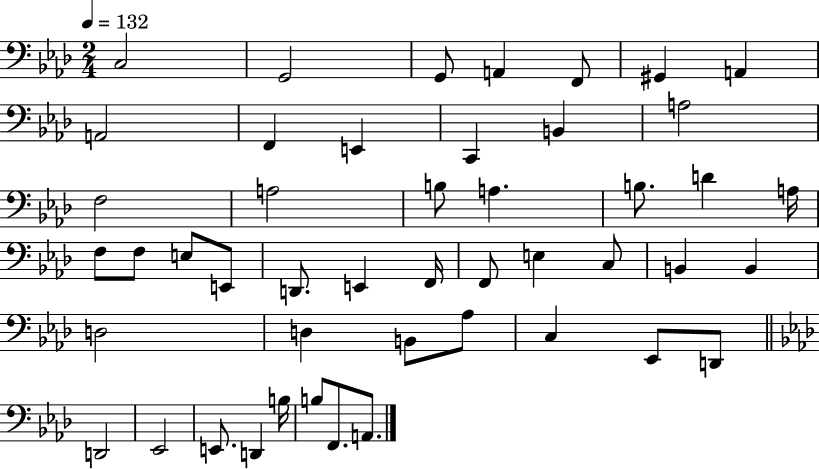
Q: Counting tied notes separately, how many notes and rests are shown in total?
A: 47